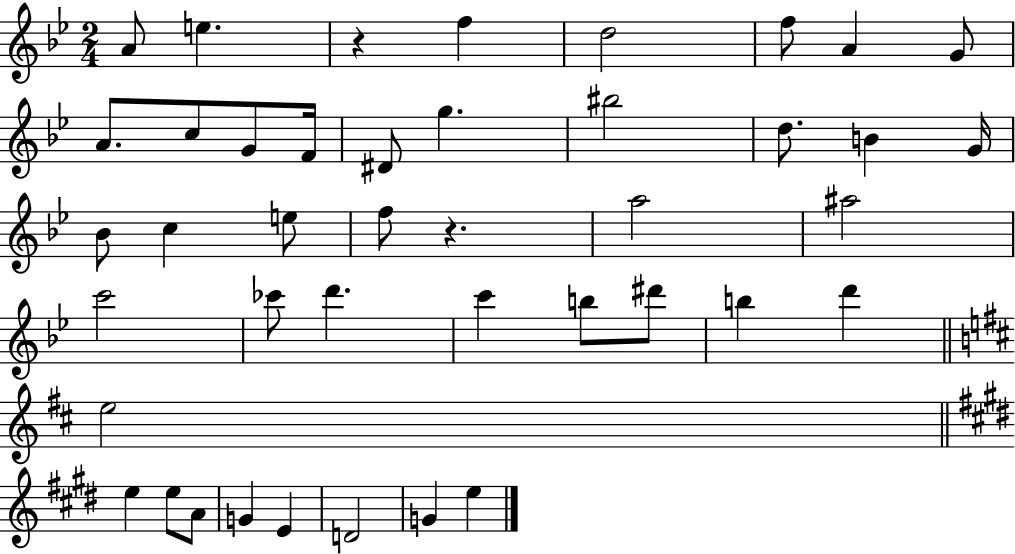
A4/e E5/q. R/q F5/q D5/h F5/e A4/q G4/e A4/e. C5/e G4/e F4/s D#4/e G5/q. B#5/h D5/e. B4/q G4/s Bb4/e C5/q E5/e F5/e R/q. A5/h A#5/h C6/h Cb6/e D6/q. C6/q B5/e D#6/e B5/q D6/q E5/h E5/q E5/e A4/e G4/q E4/q D4/h G4/q E5/q